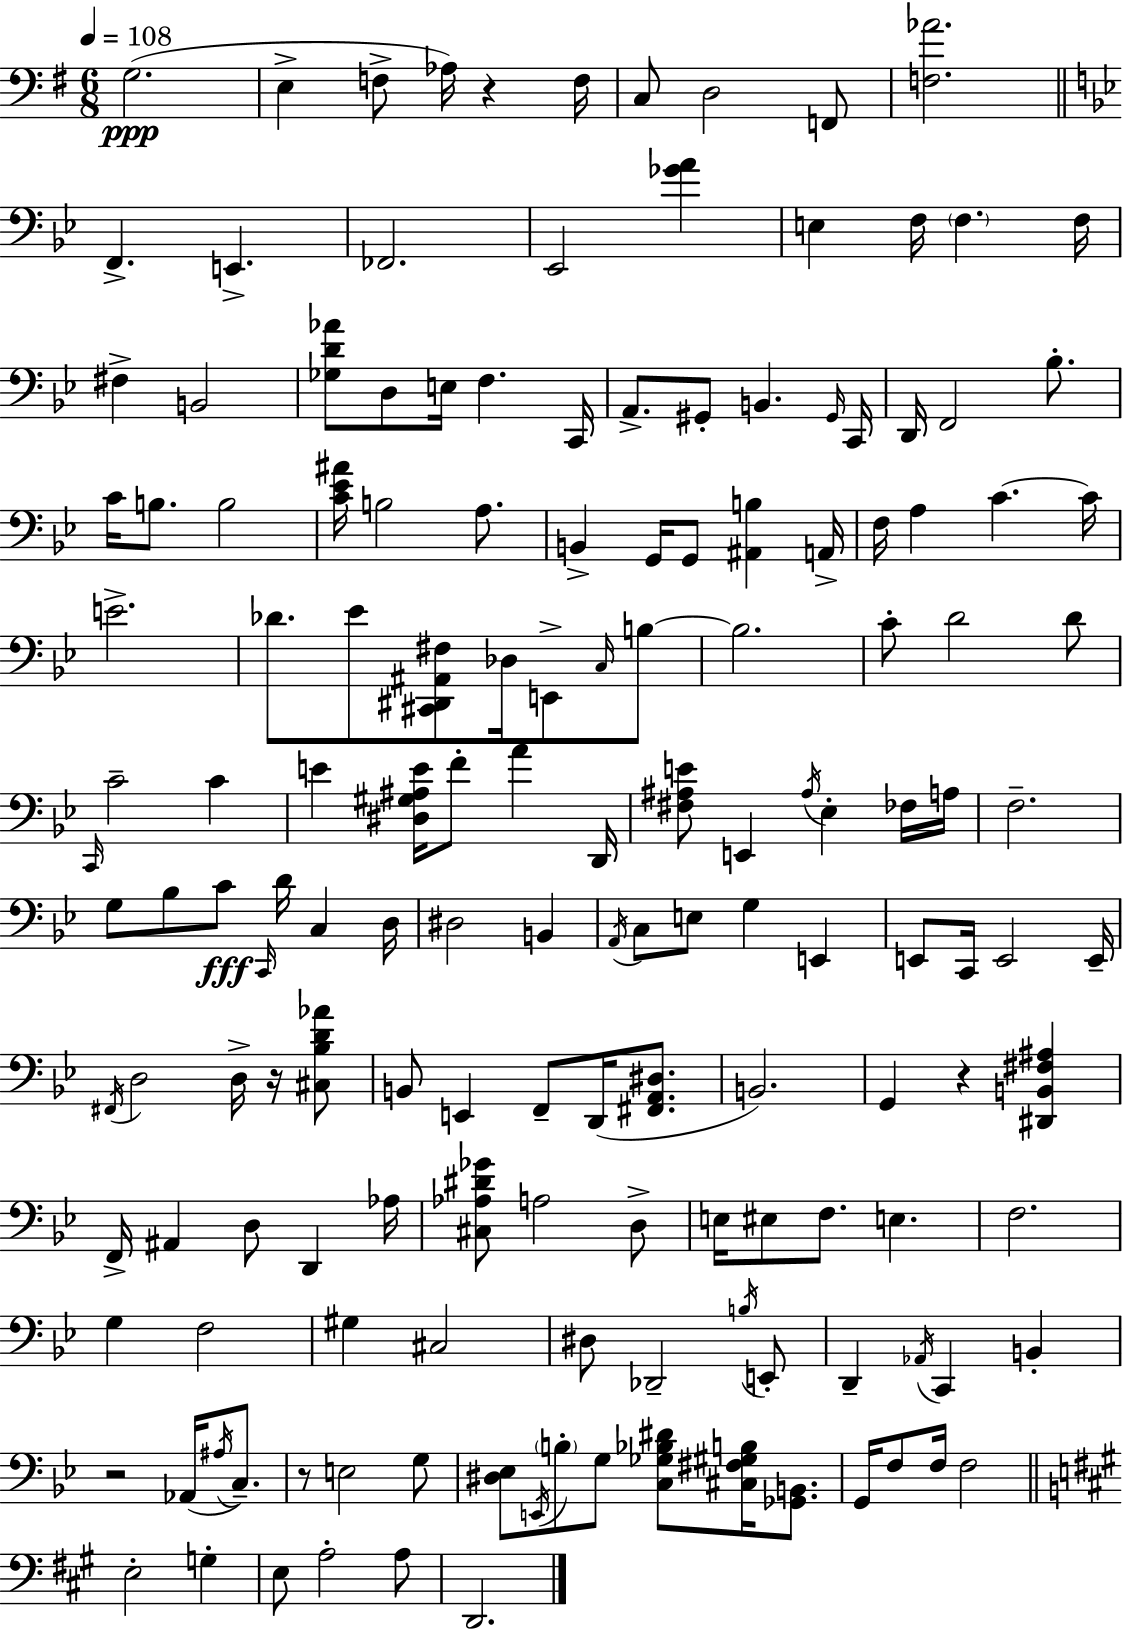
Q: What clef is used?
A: bass